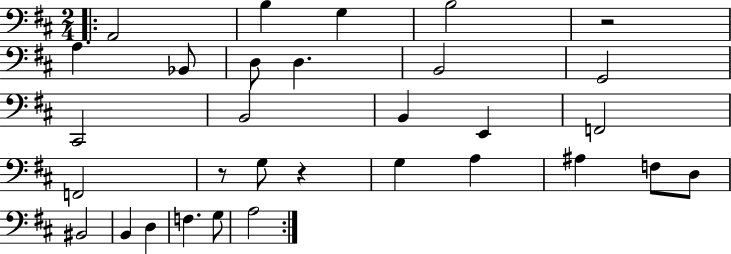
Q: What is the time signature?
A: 2/4